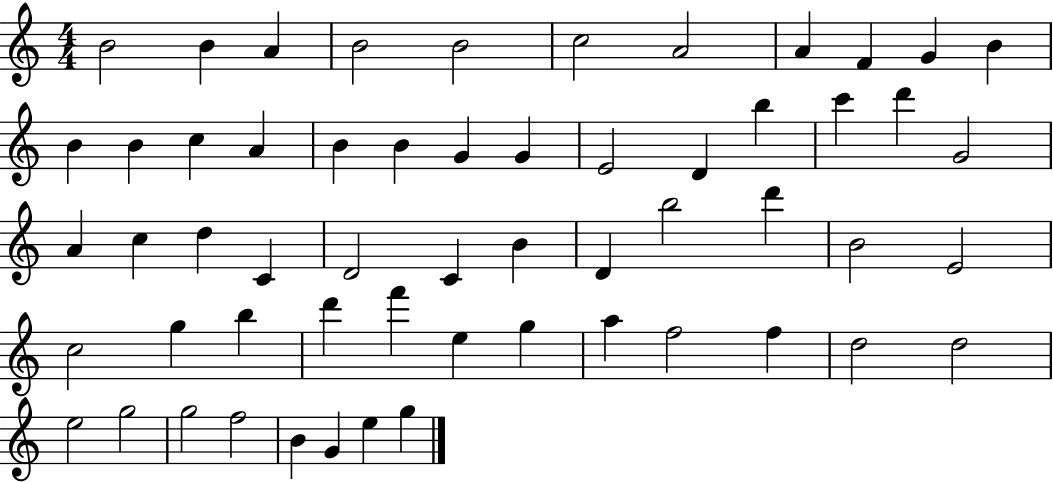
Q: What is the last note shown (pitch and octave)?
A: G5